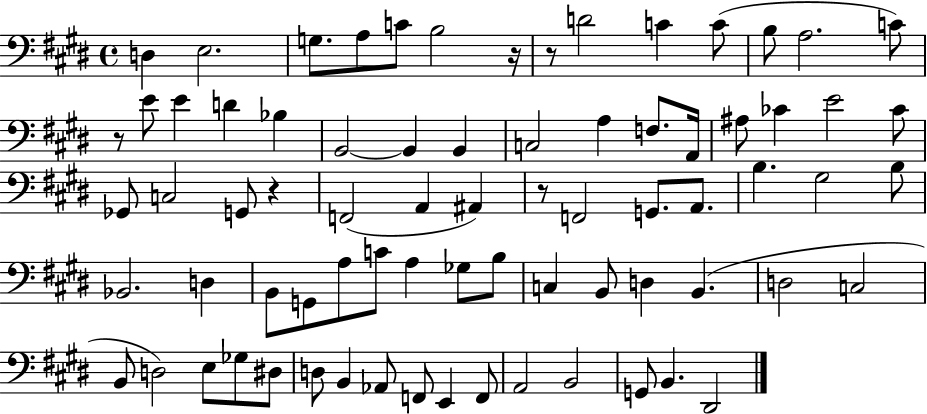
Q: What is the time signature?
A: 4/4